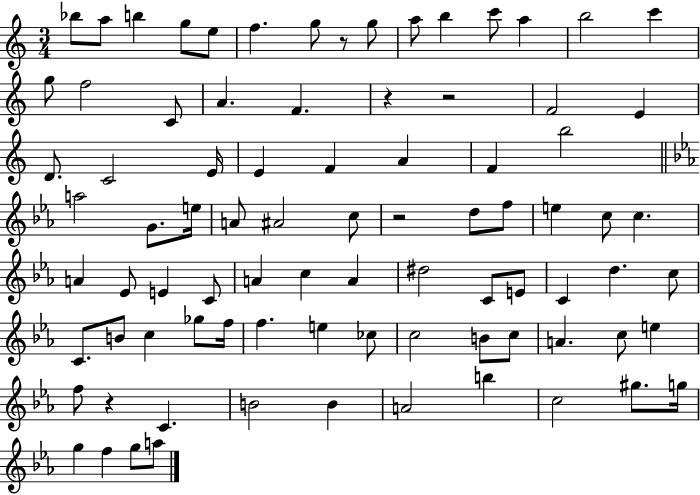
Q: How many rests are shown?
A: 5